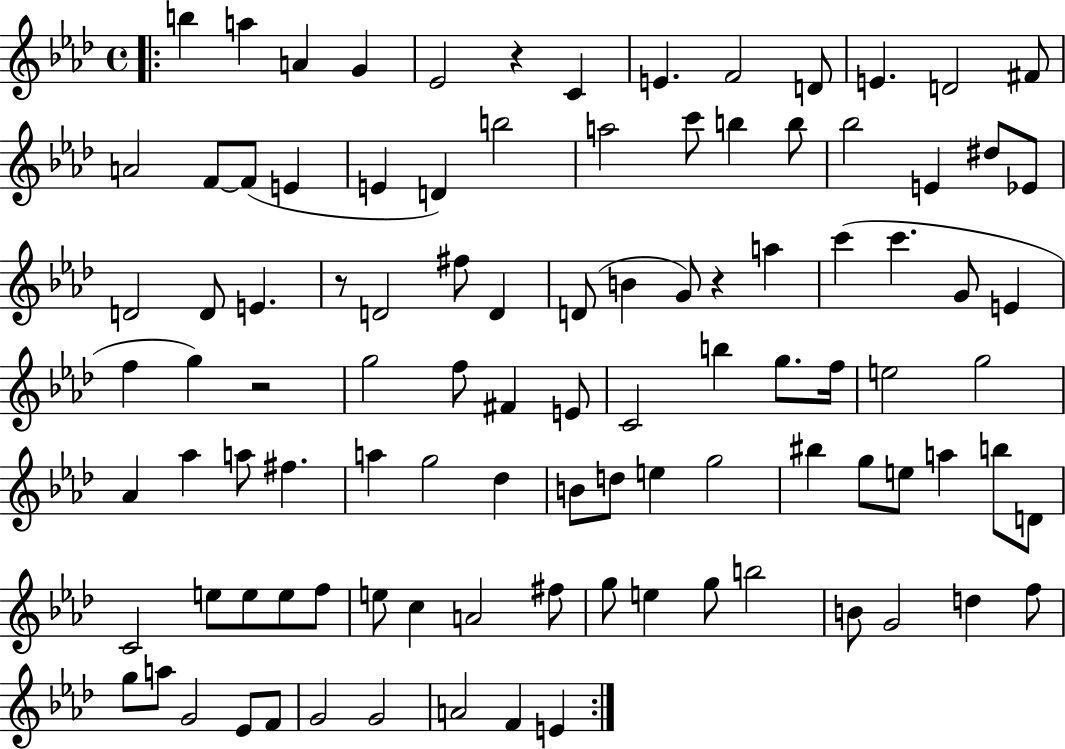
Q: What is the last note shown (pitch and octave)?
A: E4